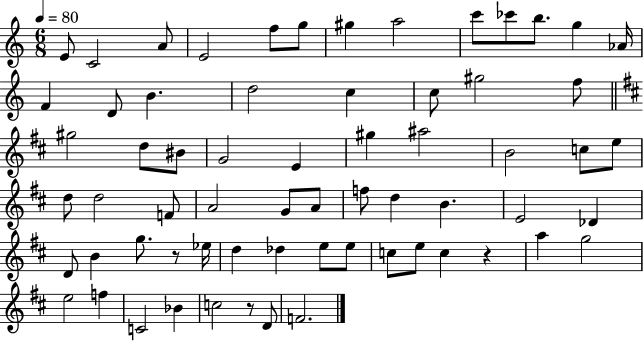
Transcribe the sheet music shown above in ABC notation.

X:1
T:
M:6/8
L:1/8
Q:1/4=80
K:C
E C4 A | E4 f g | ^g2 a4 | c' _c' b3/2 g2 _A/2 |
F2 D B3 | d4 c2 | c ^g4 f ||
K:Bm
^g4 d ^B | G4 E2 | ^g2 ^a4 | B4 =c e |
d d4 =F | A4 G A | =f d2 B3 | E4 _D2 |
D B2 g3/2 z _e/2 | d2 _d2 e e | =c e =c2 z2 | a2 g4 |
e4 =f2 | =C4 _B2 | =c4 z D | =F6 |]